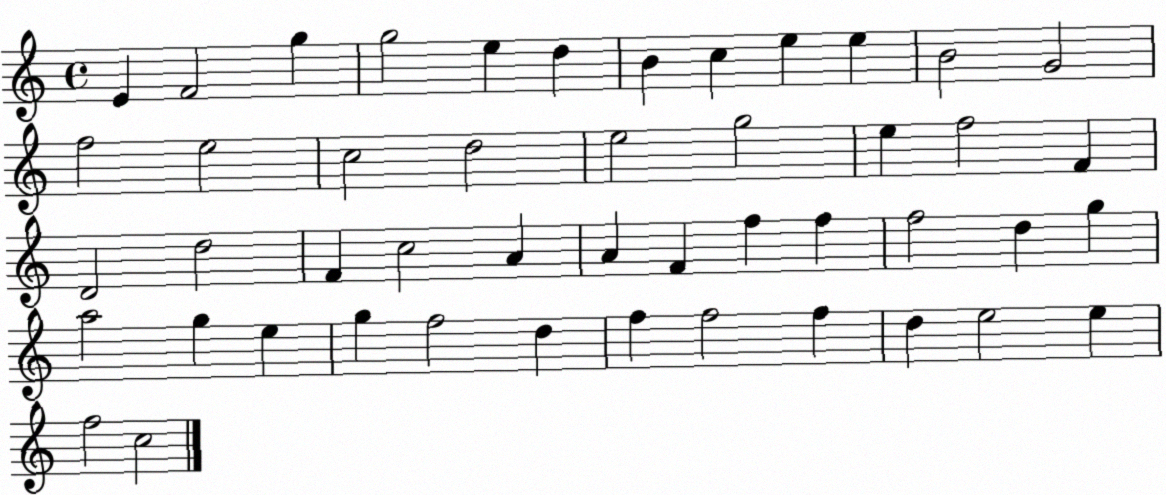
X:1
T:
M:C
L:1/8
K:C
E2 F4 g2 | g4 e2 d2 | B2 c2 e2 e2 | B4 G4 |
f4 e4 | c4 d4 | e4 g4 | e2 f4 F2 |
D4 d4 | F2 c4 A2 | A2 F2 f2 f2 | f4 d2 g2 |
a4 g2 e2 | g2 f4 d2 | f2 f4 f2 | d2 e4 e2 |
f4 c4 |]